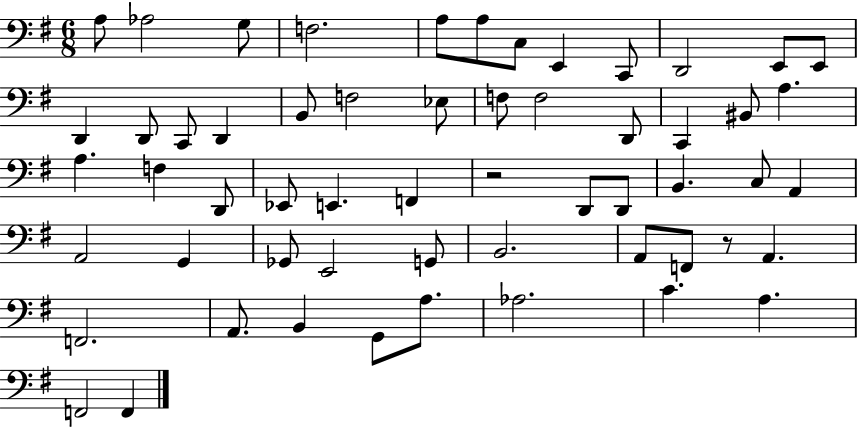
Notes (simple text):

A3/e Ab3/h G3/e F3/h. A3/e A3/e C3/e E2/q C2/e D2/h E2/e E2/e D2/q D2/e C2/e D2/q B2/e F3/h Eb3/e F3/e F3/h D2/e C2/q B#2/e A3/q. A3/q. F3/q D2/e Eb2/e E2/q. F2/q R/h D2/e D2/e B2/q. C3/e A2/q A2/h G2/q Gb2/e E2/h G2/e B2/h. A2/e F2/e R/e A2/q. F2/h. A2/e. B2/q G2/e A3/e. Ab3/h. C4/q. A3/q. F2/h F2/q